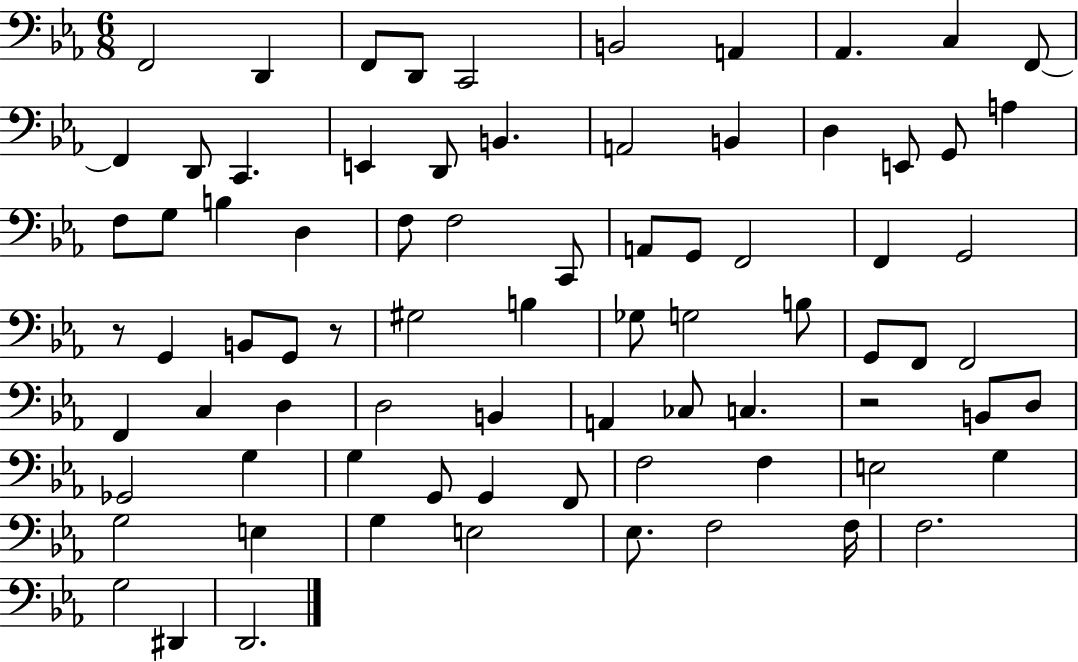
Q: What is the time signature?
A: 6/8